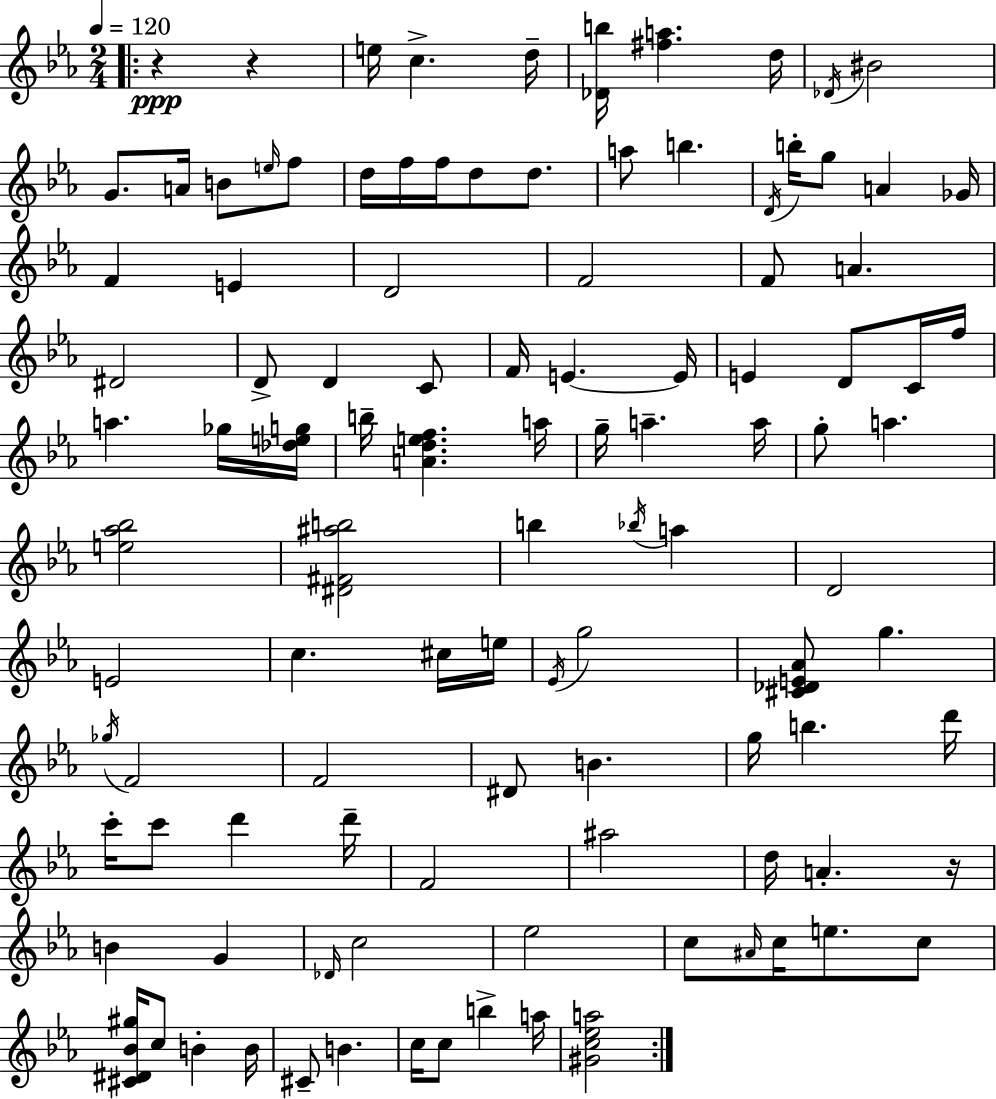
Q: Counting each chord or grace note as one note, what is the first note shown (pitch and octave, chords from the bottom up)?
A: E5